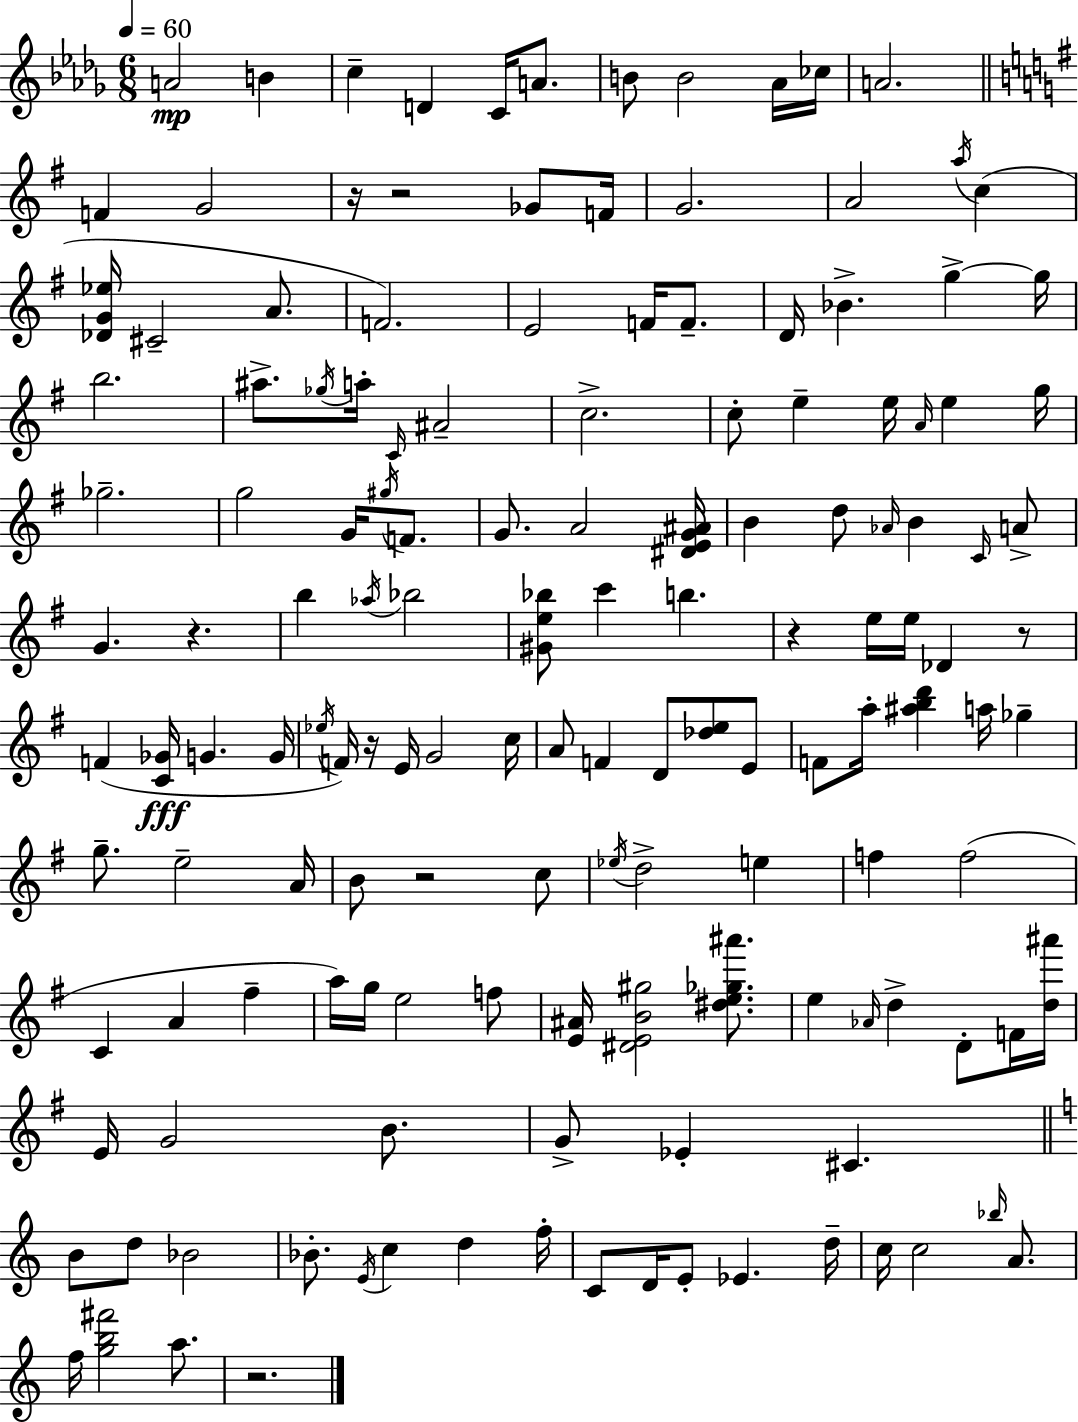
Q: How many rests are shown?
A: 8